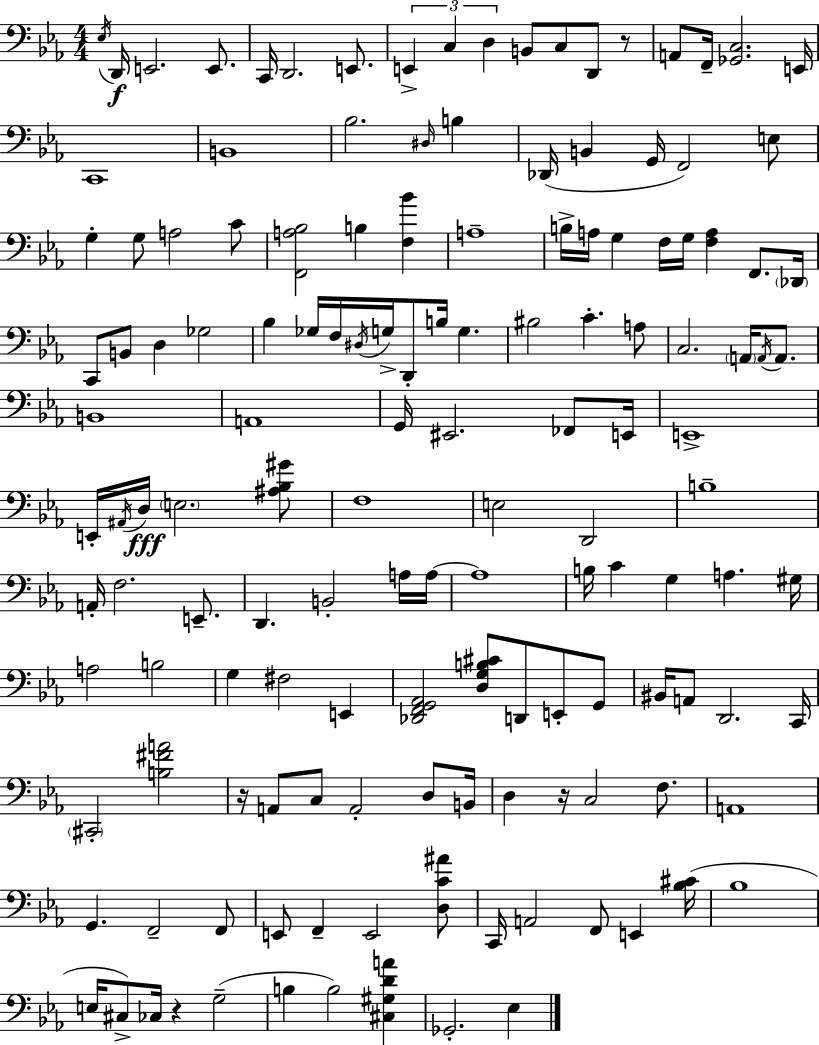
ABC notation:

X:1
T:
M:4/4
L:1/8
K:Eb clef=bass
{/E,/2} !f!D,,/2 =E,,6 =E,,3/2 | C,,/2 D,,6 =E,,3/2 | (3!accent!=E,,2 C,2 D,2 =B,, C, D,, z | =A,, !tenuto!F,,/2 [_G,,C,]6 =E,,/2 |
C,,8 | =B,,8 | B,6 {^D,/2} =B,2 | (_D,,/2 =B,,2 G,,/2 F,,4) =E, |
.G,2 G, =A,4 C | [F,,=A,B,]4 =B,2 [F,_B]2 | !tenuto!=A,8 | !accent!=B,/2 =A,/2 G,2 F,/2 G,/2 [F,=A,]2 F,,3/2 _D,,/2 |
C,, =B,, D,2 _G,4 | B,2 _G,/2 F,/2 {/^D,/2} !accent!=G,/2 .=D,, =B,/2 =G,3 | ^B,4 .C3 =A, | C,6 =A,,/2 {/=A,,/2} =A,,3/2 |
=B,,8 | =A,,8 | G,,/2 ^E,,6 _F,, =E,,/2 | !accent!=E,,8 |
.=E,,/2 {/^A,,/2} !fff!D,/2 =E,6 [^A,B,^G] | F,8 | =E,4 D,,4 | !tenuto!=B,8 |
.=A,,/2 F,6 !tenuto!=E,,3/2 | D,,3 .=B,,4 =A,/2 =A,/2- | =A,8 | =B,/2 C2 G,2 =A,3 ^G,/2 |
=A,4 =B,4 | G,2 ^F,4 =E,,2 | [_D,,F,,G,,A,,]4 [=D,G,=B,^C] =D,, .=E,, G,, | ^B,,/2 =A,, D,,6 C,,/2 |
.^C,,4 [=B,^F=A]4 | z/2 =A,, C, .=A,,4 D, =B,,/2 | D,2 z/2 C,4 F,3/2 | =A,,8 |
G,,3 !tenuto!F,,4 F,, | =E,, !tenuto!F,,2 =E,,4 [D,C^A] | C,,/2 =A,,4 F,, =E,,2 ([B,^C]/2 | B,8 |
=E,/2 !accent!^C,) _C,/2 z2 (!tenuto!G,4 | =B,2 =B,4) [^C,^G,D=A]2 | ._G,,6 E,2 |]